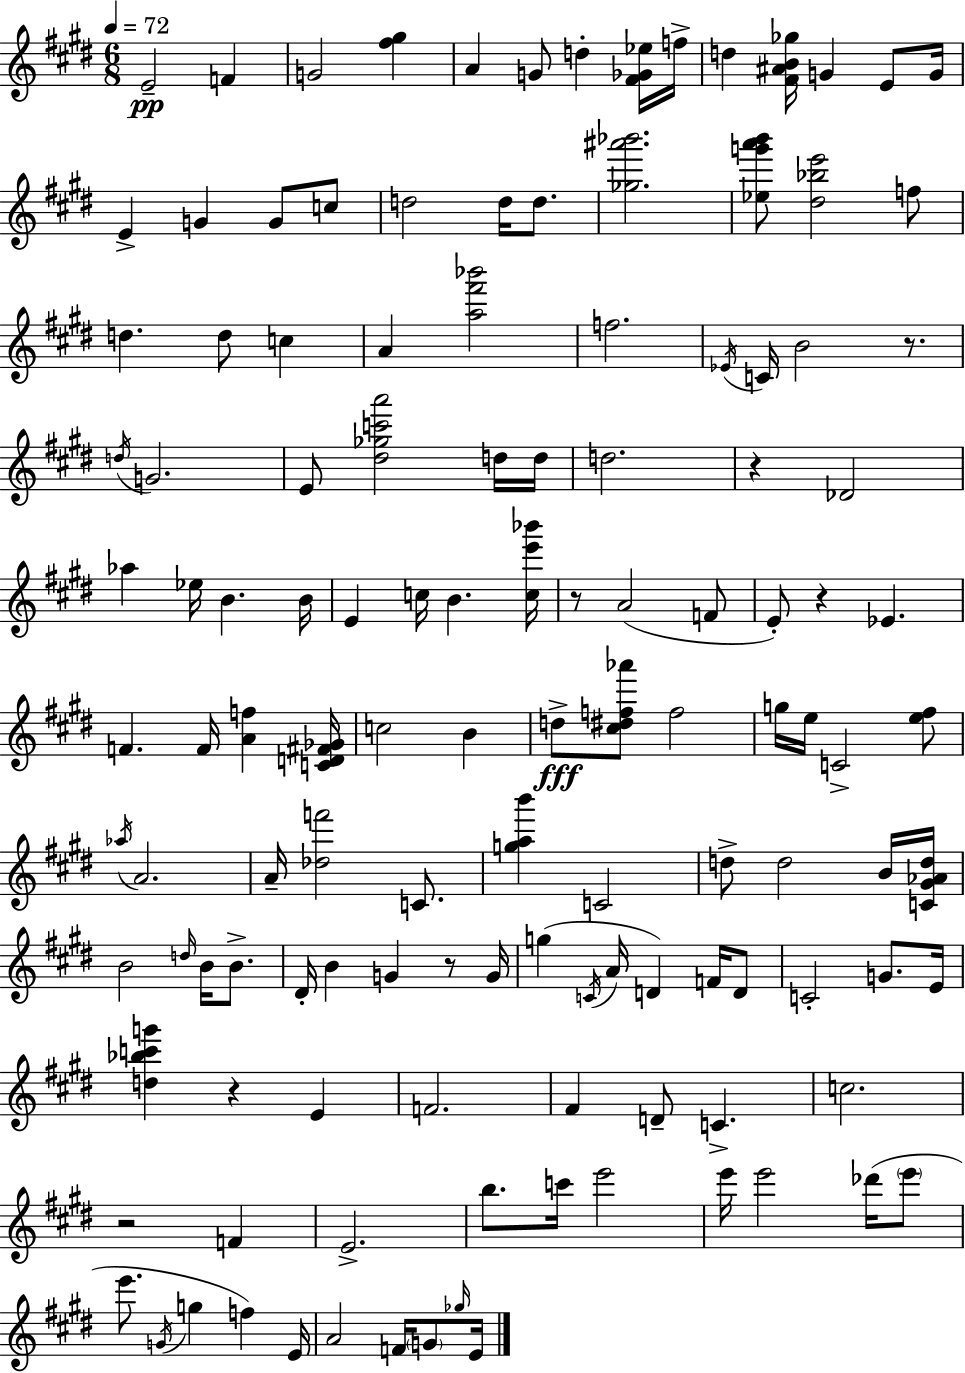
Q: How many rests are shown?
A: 7